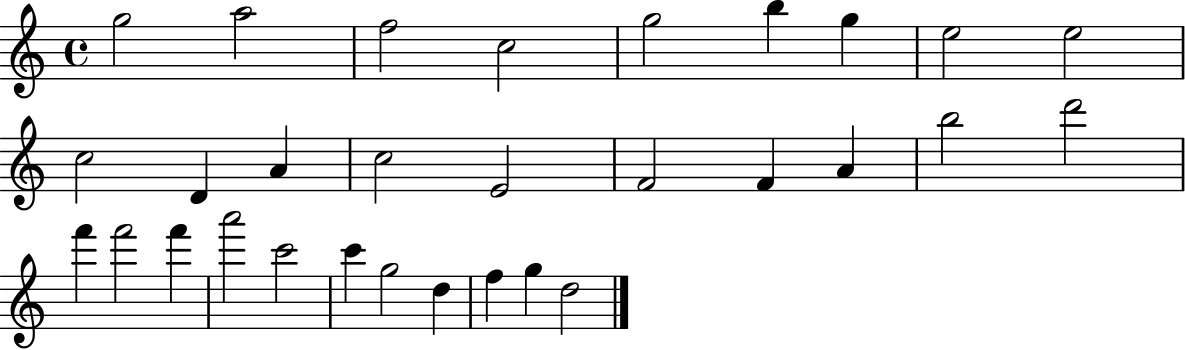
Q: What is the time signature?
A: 4/4